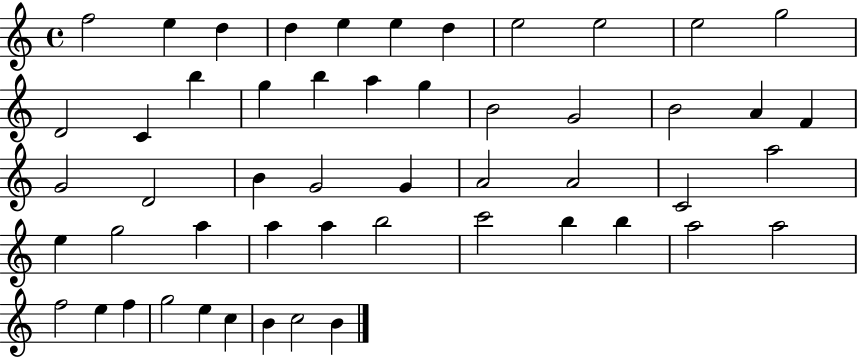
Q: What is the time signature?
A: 4/4